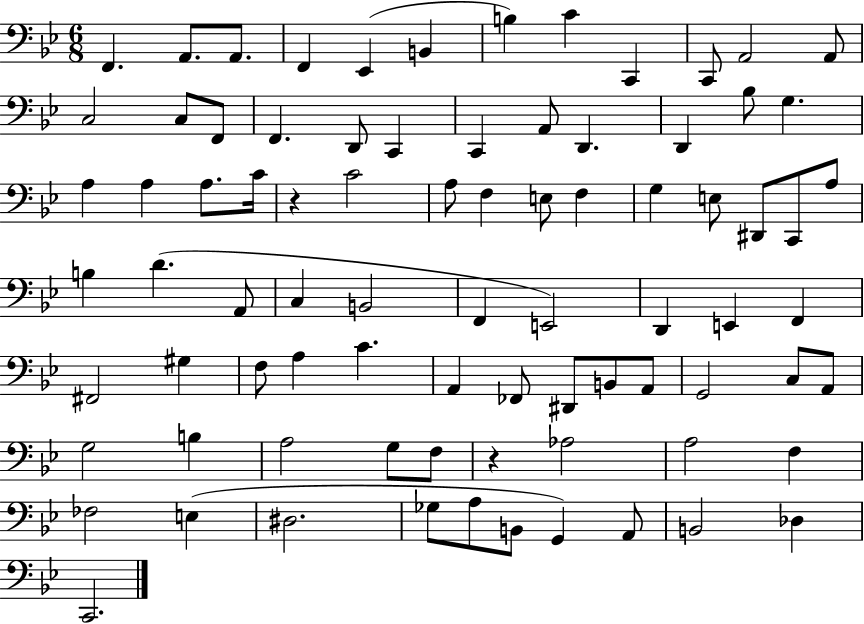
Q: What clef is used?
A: bass